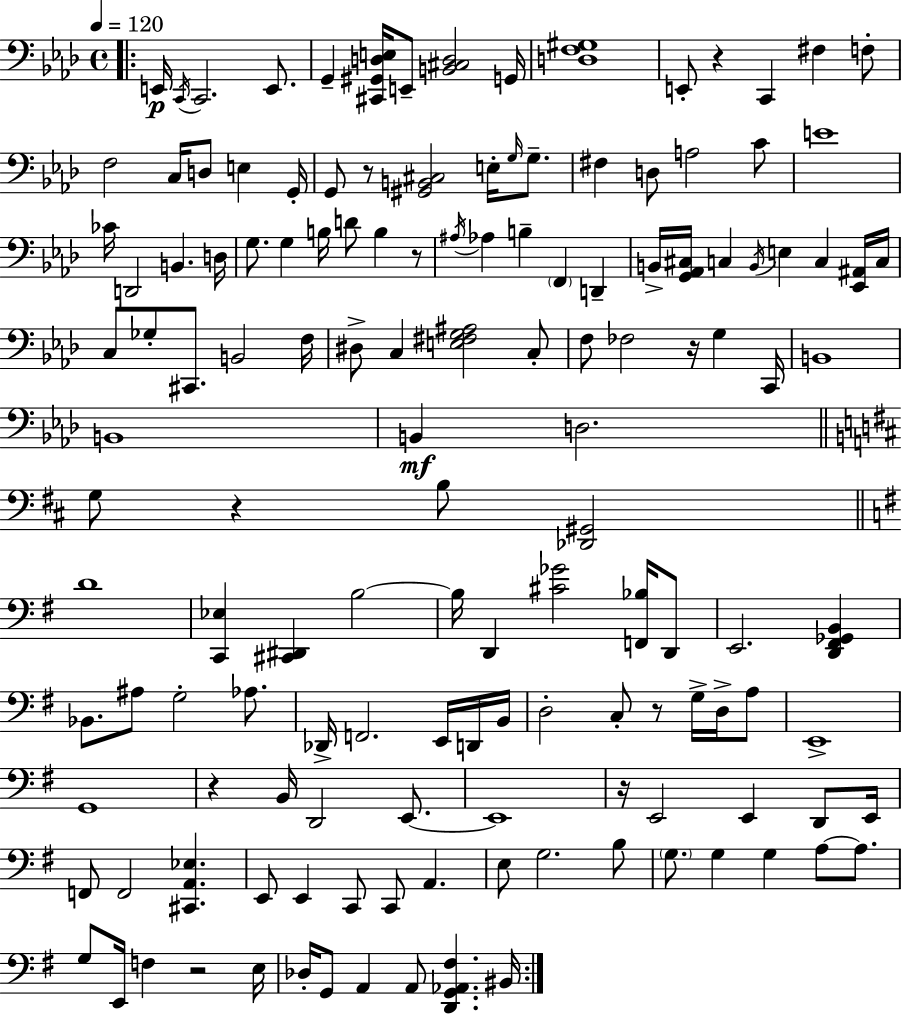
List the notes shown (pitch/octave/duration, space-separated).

E2/s {C2/s} C2/h. E2/e. G2/q [C#2,G#2,D3,E3]/s E2/e [B2,C#3,D3]/h G2/s [D3,F3,G#3]/w E2/e R/q C2/q F#3/q F3/e F3/h C3/s D3/e E3/q G2/s G2/e R/e [G#2,B2,C#3]/h E3/s {G3/s} G3/e. F#3/q D3/e A3/h C4/e E4/w Cb4/s D2/h B2/q. D3/s G3/e. G3/q B3/s D4/e B3/q R/e {A#3/s} Ab3/q B3/q F2/q D2/q B2/s [G2,Ab2,C#3]/s C3/q {B2/s} E3/q C3/q [Eb2,A#2]/s C3/s C3/e Gb3/e C#2/e. B2/h F3/s D#3/e C3/q [E3,F#3,G3,A#3]/h C3/e F3/e Fb3/h R/s G3/q C2/s B2/w B2/w B2/q D3/h. G3/e R/q B3/e [Db2,G#2]/h D4/w [C2,Eb3]/q [C#2,D#2]/q B3/h B3/s D2/q [C#4,Gb4]/h [F2,Bb3]/s D2/e E2/h. [D2,F#2,Gb2,B2]/q Bb2/e. A#3/e G3/h Ab3/e. Db2/s F2/h. E2/s D2/s B2/s D3/h C3/e R/e G3/s D3/s A3/e E2/w G2/w R/q B2/s D2/h E2/e. E2/w R/s E2/h E2/q D2/e E2/s F2/e F2/h [C#2,A2,Eb3]/q. E2/e E2/q C2/e C2/e A2/q. E3/e G3/h. B3/e G3/e. G3/q G3/q A3/e A3/e. G3/e E2/s F3/q R/h E3/s Db3/s G2/e A2/q A2/e [D2,G2,Ab2,F#3]/q. B#2/s